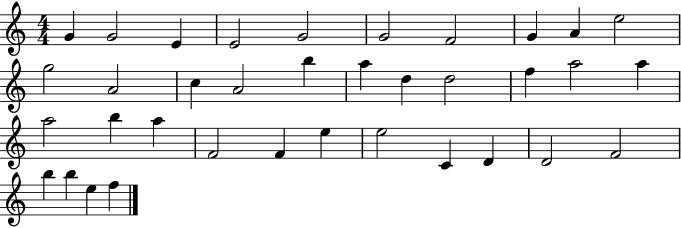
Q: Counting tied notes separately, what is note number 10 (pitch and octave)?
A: E5